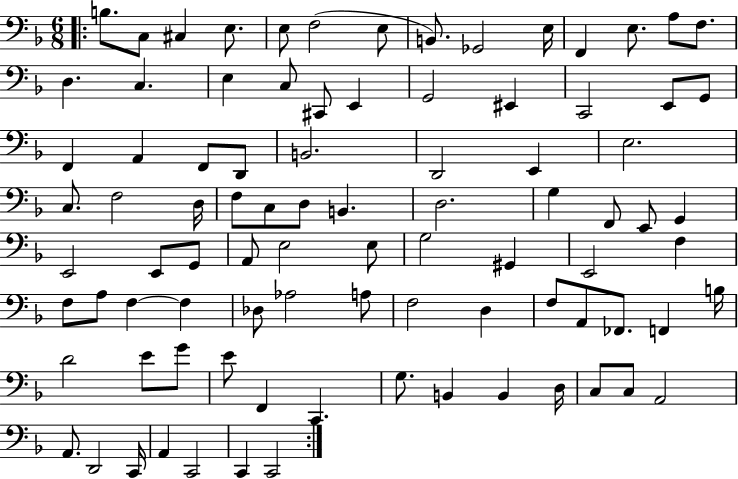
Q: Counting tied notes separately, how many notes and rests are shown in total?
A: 89